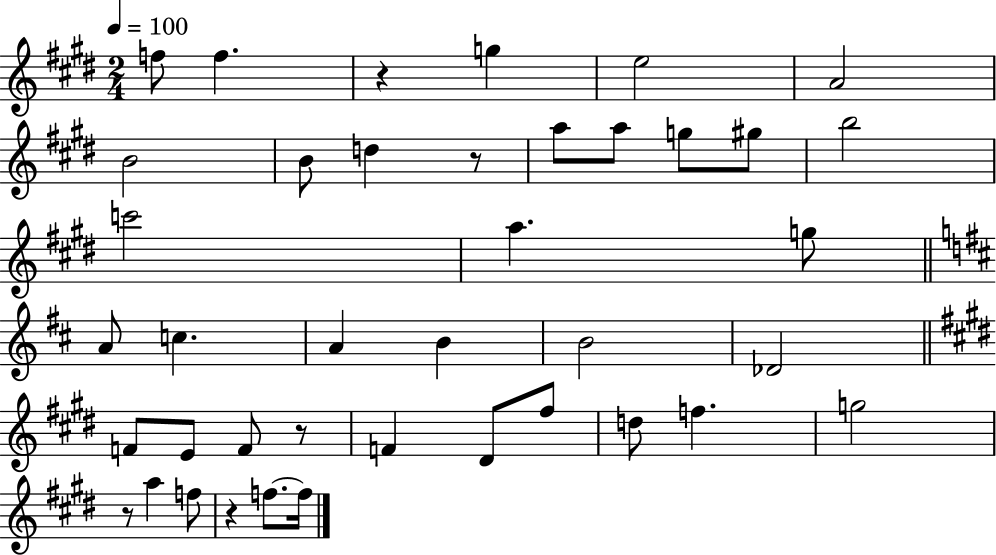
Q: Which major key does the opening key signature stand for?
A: E major